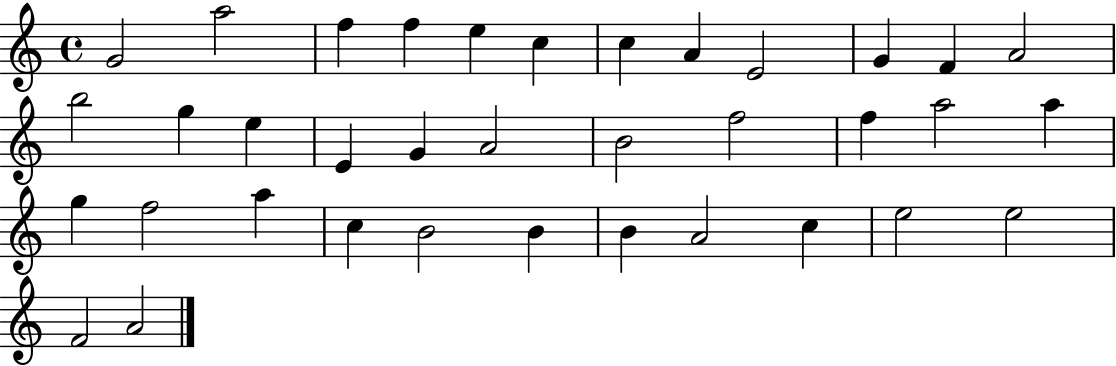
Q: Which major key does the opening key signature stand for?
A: C major